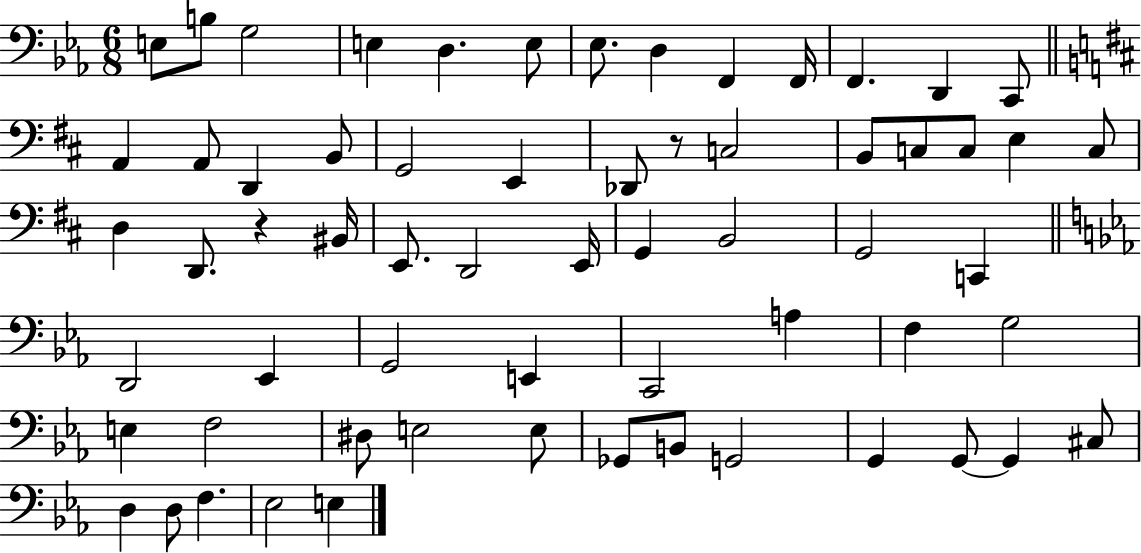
E3/e B3/e G3/h E3/q D3/q. E3/e Eb3/e. D3/q F2/q F2/s F2/q. D2/q C2/e A2/q A2/e D2/q B2/e G2/h E2/q Db2/e R/e C3/h B2/e C3/e C3/e E3/q C3/e D3/q D2/e. R/q B#2/s E2/e. D2/h E2/s G2/q B2/h G2/h C2/q D2/h Eb2/q G2/h E2/q C2/h A3/q F3/q G3/h E3/q F3/h D#3/e E3/h E3/e Gb2/e B2/e G2/h G2/q G2/e G2/q C#3/e D3/q D3/e F3/q. Eb3/h E3/q